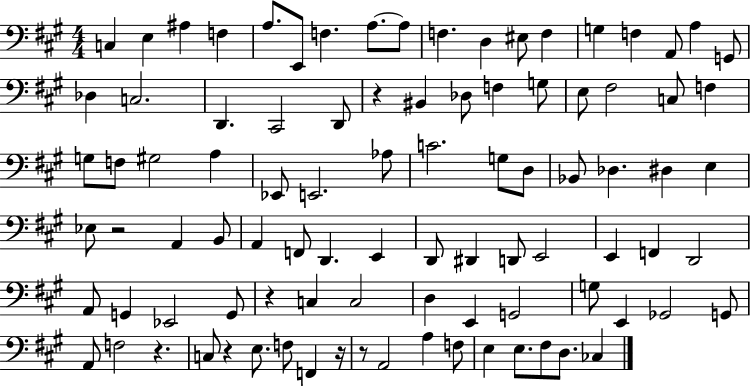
X:1
T:
M:4/4
L:1/8
K:A clef=bass
=C,2 E,2 ^A,2 =F,2 | A,3/2 E,, =F,3 A,3/2- A, | =F,3 D,2 ^E, =F,2 | =G,2 =F,2 A,, A,2 =G,, |
_D,2 =C,6 | D,,3 C,,4 D,, | z2 ^B,,2 _D, =F,2 =G, | E, F,4 =C, =F,2 |
=G, =F, ^G,4 A,2 | _E,, =E,,6 _A, | =C6 =G, D, | _B,, _D,3 ^D,2 E,2 |
_E, z4 A,,2 B,, | A,,2 =F,, D,,3 E,,2 | D,, ^D,,2 =D,, E,,4 | E,,2 =F,,2 D,,4 |
A,, =G,,2 _E,,4 =G,, | z2 =C,2 =C,4 | D,2 E,,2 =G,,4 | =G, E,,2 _G,,4 =G,, |
A,, =F,4 z3 | =C, z2 E,3/2 =F, =F,,2 z/2 | z A,,4 A,2 =F, | E,2 E,3/2 F, D,3/2 _C,2 |]